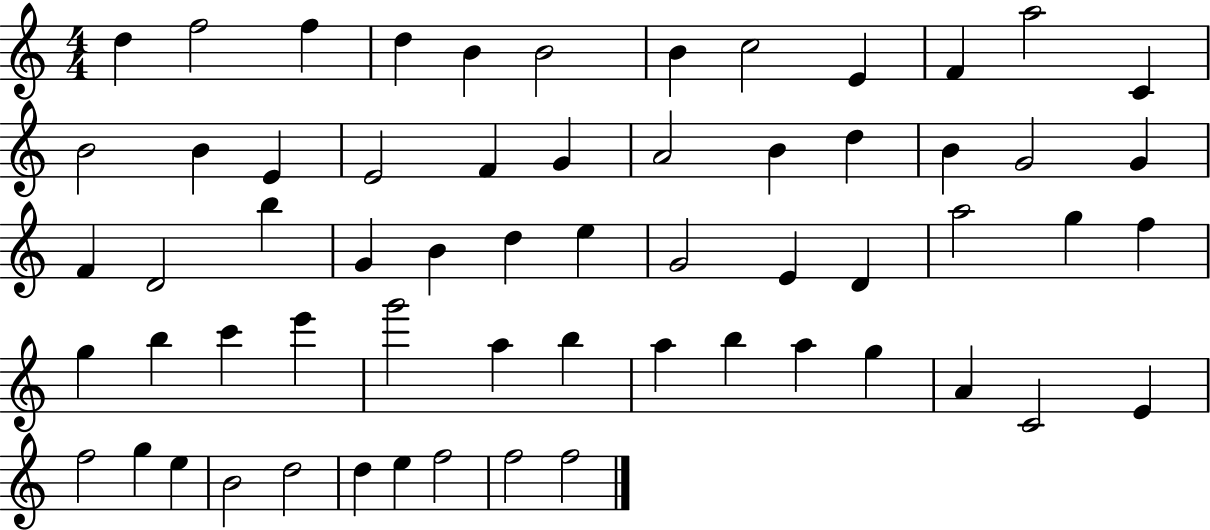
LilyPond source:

{
  \clef treble
  \numericTimeSignature
  \time 4/4
  \key c \major
  d''4 f''2 f''4 | d''4 b'4 b'2 | b'4 c''2 e'4 | f'4 a''2 c'4 | \break b'2 b'4 e'4 | e'2 f'4 g'4 | a'2 b'4 d''4 | b'4 g'2 g'4 | \break f'4 d'2 b''4 | g'4 b'4 d''4 e''4 | g'2 e'4 d'4 | a''2 g''4 f''4 | \break g''4 b''4 c'''4 e'''4 | g'''2 a''4 b''4 | a''4 b''4 a''4 g''4 | a'4 c'2 e'4 | \break f''2 g''4 e''4 | b'2 d''2 | d''4 e''4 f''2 | f''2 f''2 | \break \bar "|."
}